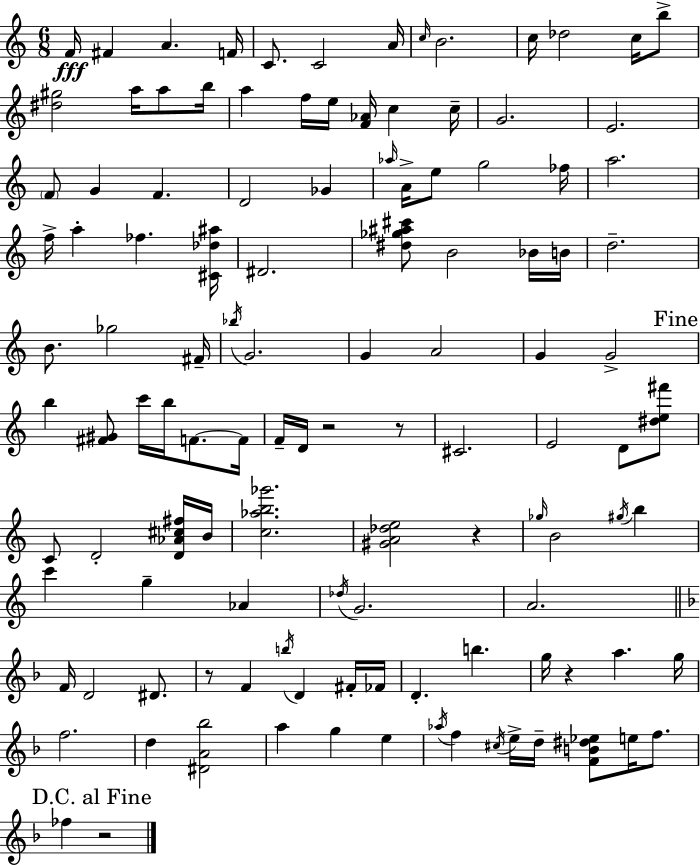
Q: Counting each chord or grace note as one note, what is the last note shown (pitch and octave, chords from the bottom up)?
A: Fb5